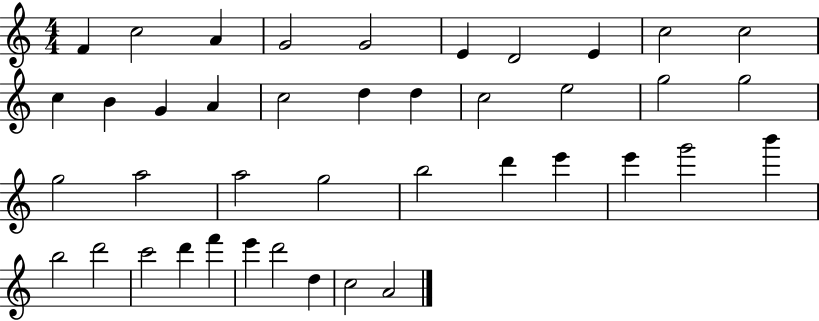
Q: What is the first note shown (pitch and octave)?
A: F4